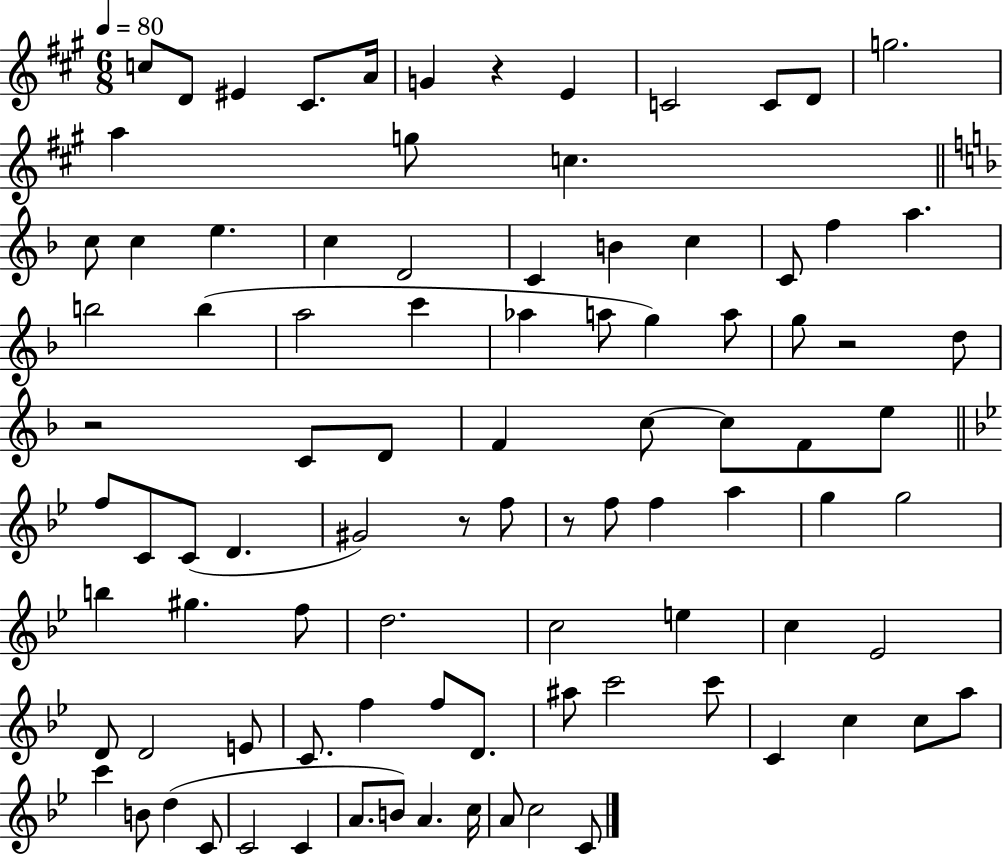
C5/e D4/e E#4/q C#4/e. A4/s G4/q R/q E4/q C4/h C4/e D4/e G5/h. A5/q G5/e C5/q. C5/e C5/q E5/q. C5/q D4/h C4/q B4/q C5/q C4/e F5/q A5/q. B5/h B5/q A5/h C6/q Ab5/q A5/e G5/q A5/e G5/e R/h D5/e R/h C4/e D4/e F4/q C5/e C5/e F4/e E5/e F5/e C4/e C4/e D4/q. G#4/h R/e F5/e R/e F5/e F5/q A5/q G5/q G5/h B5/q G#5/q. F5/e D5/h. C5/h E5/q C5/q Eb4/h D4/e D4/h E4/e C4/e. F5/q F5/e D4/e. A#5/e C6/h C6/e C4/q C5/q C5/e A5/e C6/q B4/e D5/q C4/e C4/h C4/q A4/e. B4/e A4/q. C5/s A4/e C5/h C4/e